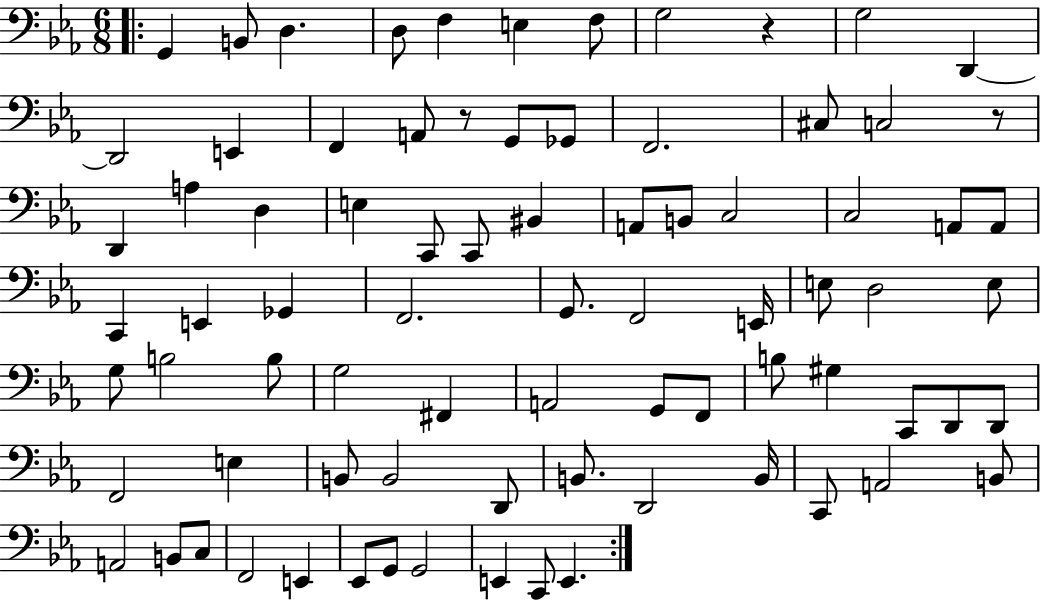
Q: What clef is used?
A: bass